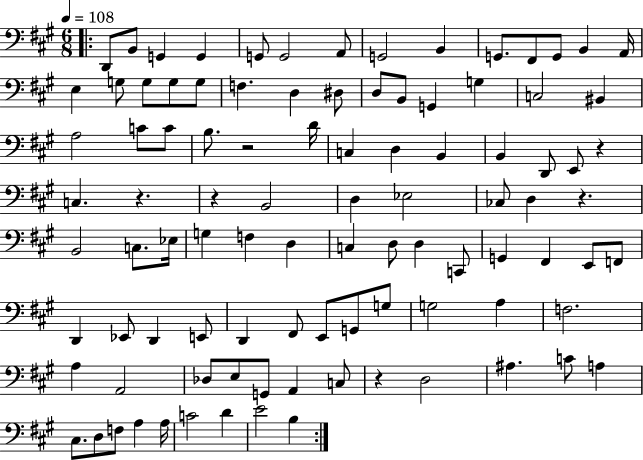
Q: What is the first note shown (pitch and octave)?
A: D2